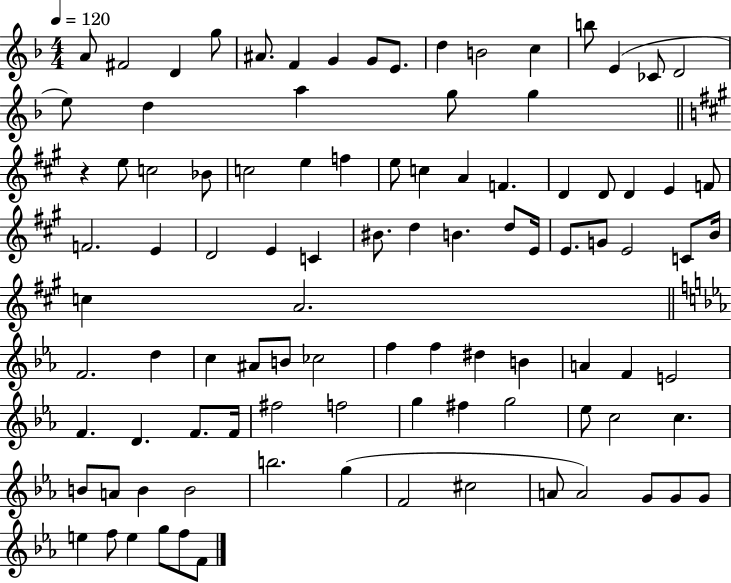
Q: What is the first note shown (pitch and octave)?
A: A4